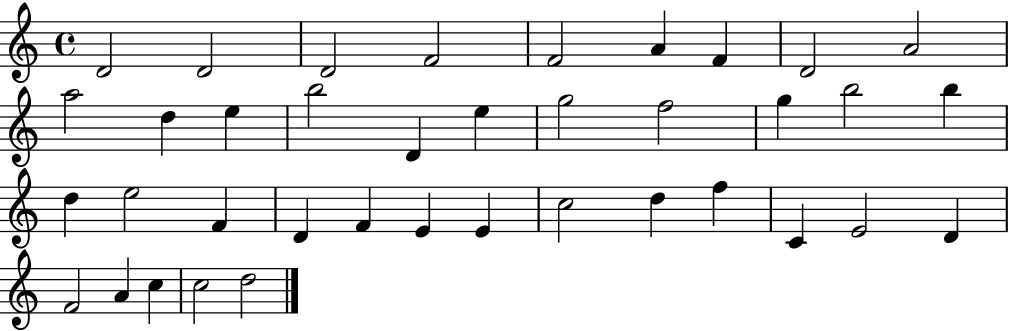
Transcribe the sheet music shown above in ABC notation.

X:1
T:
M:C
L:1/8
K:C
D4 D4 | D4 F4 | F4 A2 F2 | D4 A4 |
a4 d2 e2 | b4 D2 e2 | g4 f4 | g2 b4 b2 |
d2 e4 F2 | D2 F2 E2 E2 | c4 d2 f2 | C2 E4 D2 |
F4 A2 c2 | c4 d4 |]